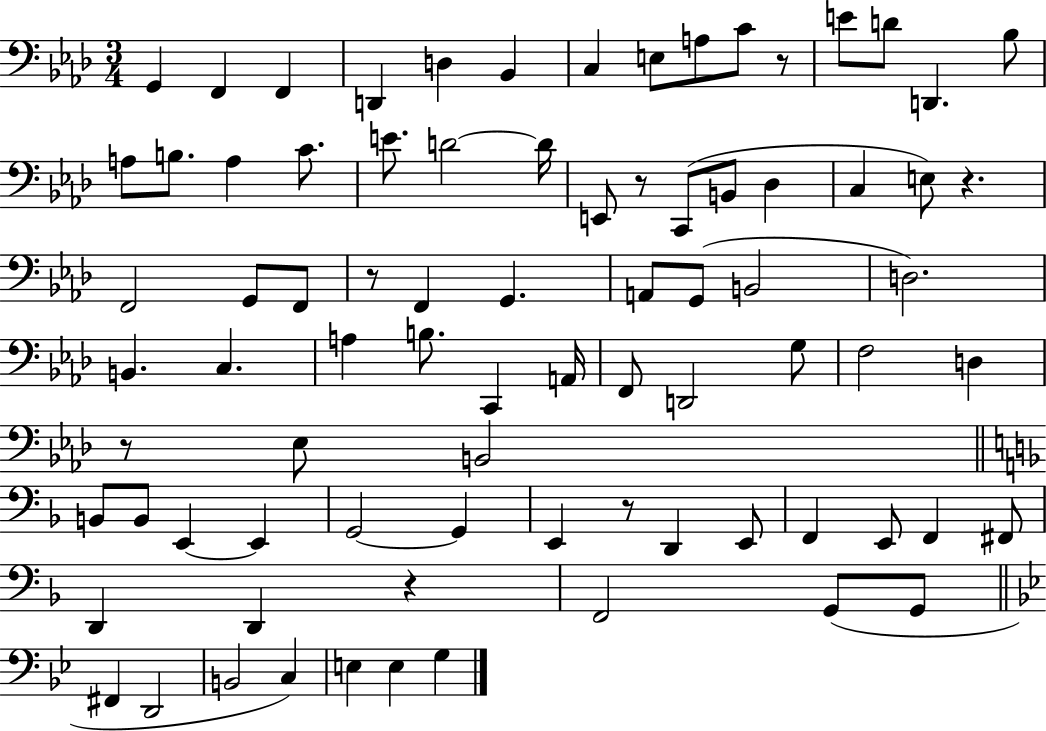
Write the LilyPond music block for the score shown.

{
  \clef bass
  \numericTimeSignature
  \time 3/4
  \key aes \major
  g,4 f,4 f,4 | d,4 d4 bes,4 | c4 e8 a8 c'8 r8 | e'8 d'8 d,4. bes8 | \break a8 b8. a4 c'8. | e'8. d'2~ d'16 | e,8 r8 c,8( b,8 des4 | c4 e8) r4. | \break f,2 g,8 f,8 | r8 f,4 g,4. | a,8 g,8( b,2 | d2.) | \break b,4. c4. | a4 b8. c,4 a,16 | f,8 d,2 g8 | f2 d4 | \break r8 ees8 b,2 | \bar "||" \break \key f \major b,8 b,8 e,4~ e,4 | g,2~ g,4 | e,4 r8 d,4 e,8 | f,4 e,8 f,4 fis,8 | \break d,4 d,4 r4 | f,2 g,8( g,8 | \bar "||" \break \key bes \major fis,4 d,2 | b,2 c4) | e4 e4 g4 | \bar "|."
}